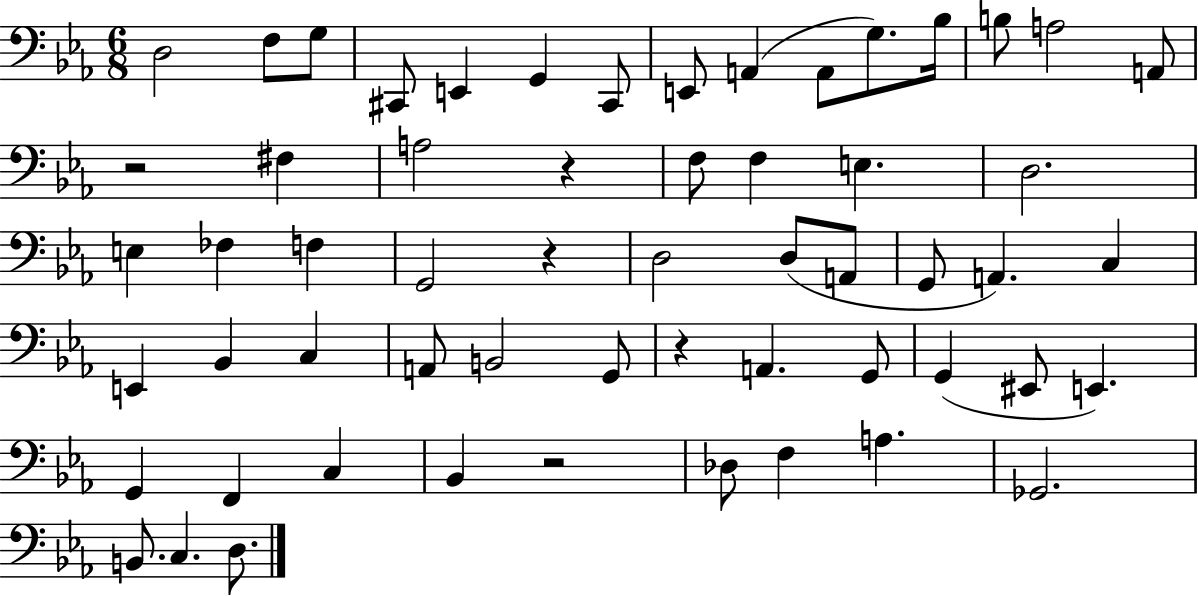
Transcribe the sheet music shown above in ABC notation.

X:1
T:
M:6/8
L:1/8
K:Eb clef=bass
D,4 F, G, | ^C,, =E,,2 G,,2 ^C,, | =E,, (=A,,2 =A,, G,3/2) B,/2 | =B, =A,4 =A,, |
z4 ^F,2 | =A,4 z2 | F, F,2 =E,3 | D,6 |
=E,2 _F,2 =F,2 | G,,4 z2 | D,4 (D, =A,, | G,, =A,,3) C,2 |
=E,,2 B,,2 C,2 | =A,, =B,,4 G,, | z2 =A,,3 G,, | (G,,2 ^E,, =E,,3) |
G,,2 F,,2 C,2 | B,,2 z4 | _D, F,2 =A,3 | _G,,6 |
=B,,3/2 C,3 D,3/2 |]